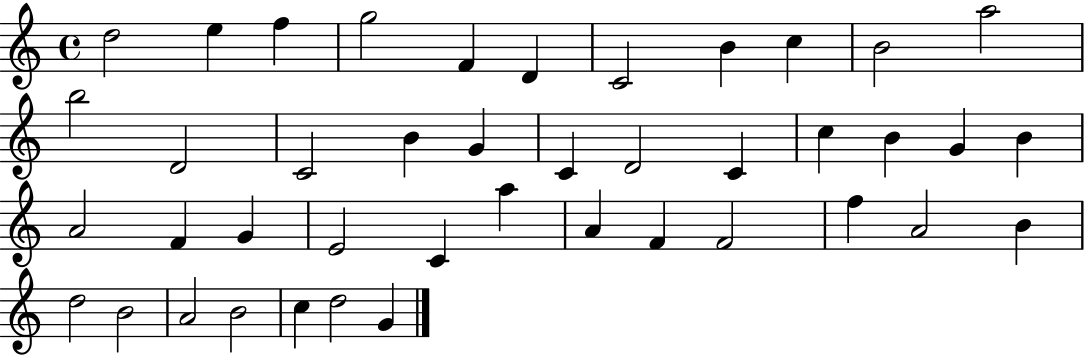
{
  \clef treble
  \time 4/4
  \defaultTimeSignature
  \key c \major
  d''2 e''4 f''4 | g''2 f'4 d'4 | c'2 b'4 c''4 | b'2 a''2 | \break b''2 d'2 | c'2 b'4 g'4 | c'4 d'2 c'4 | c''4 b'4 g'4 b'4 | \break a'2 f'4 g'4 | e'2 c'4 a''4 | a'4 f'4 f'2 | f''4 a'2 b'4 | \break d''2 b'2 | a'2 b'2 | c''4 d''2 g'4 | \bar "|."
}